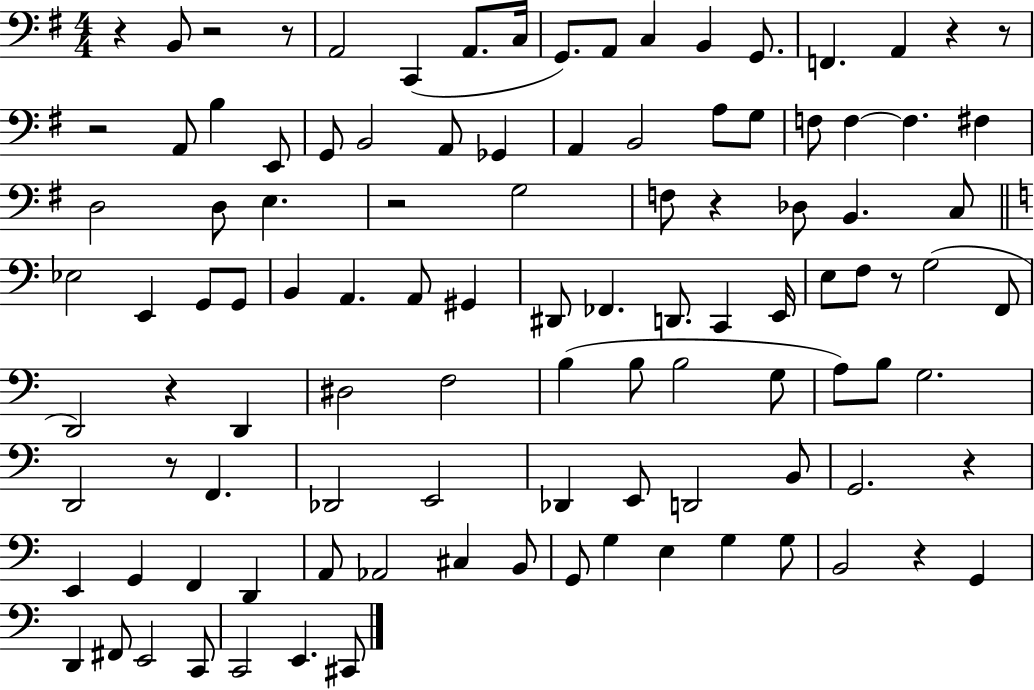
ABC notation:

X:1
T:
M:4/4
L:1/8
K:G clef=bass
z2 B,, z4 z | A,,4 (C,,2 A,,3/2 C,/2 | G,,3/2) A,, C,2 B,,2 G,,3/2 | =F,,3 A,,2 z2 z |
z4 A,, B,2 E,, | G,, B,,4 A,, _G,,2 | A,,2 B,,4 A, G, | =F, =F,2- =F,3 ^F,2 |
D,4 D, E,3 | z4 G,4 | =F, z2 _D, B,,3 C, ||
K:C clef=bass
_E,4 =E,,2 G,, G,, | B,,2 A,,3 A,, ^G,,2 | ^D,, _F,,3 =D,,3/2 C,,2 E,,/2 | E, F, z (G,4 F,, |
D,,4) z2 D,,2 | ^D,4 F,4 | (B,2 B, B,4 G, | A,) B, G,6 |
D,,4 z F,,3 | _D,,4 E,,4 | _D,,2 E,, =D,,4 B,, | G,,6 z2 |
E,,2 G,,2 F,,2 D,,2 | A,, _A,,4 ^C,2 B,, | G,, G,2 E,2 G,2 G, | B,,4 z2 G,,2 |
D,,2 ^F,, E,,4 C,, | C,,4 E,,3 ^C,, |]